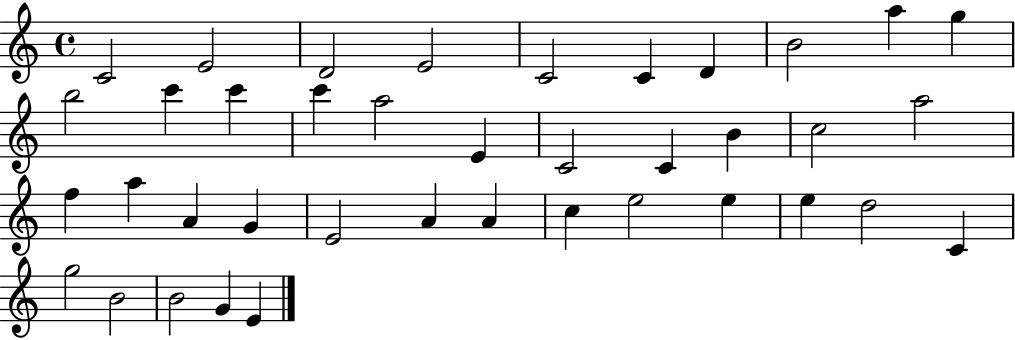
C4/h E4/h D4/h E4/h C4/h C4/q D4/q B4/h A5/q G5/q B5/h C6/q C6/q C6/q A5/h E4/q C4/h C4/q B4/q C5/h A5/h F5/q A5/q A4/q G4/q E4/h A4/q A4/q C5/q E5/h E5/q E5/q D5/h C4/q G5/h B4/h B4/h G4/q E4/q